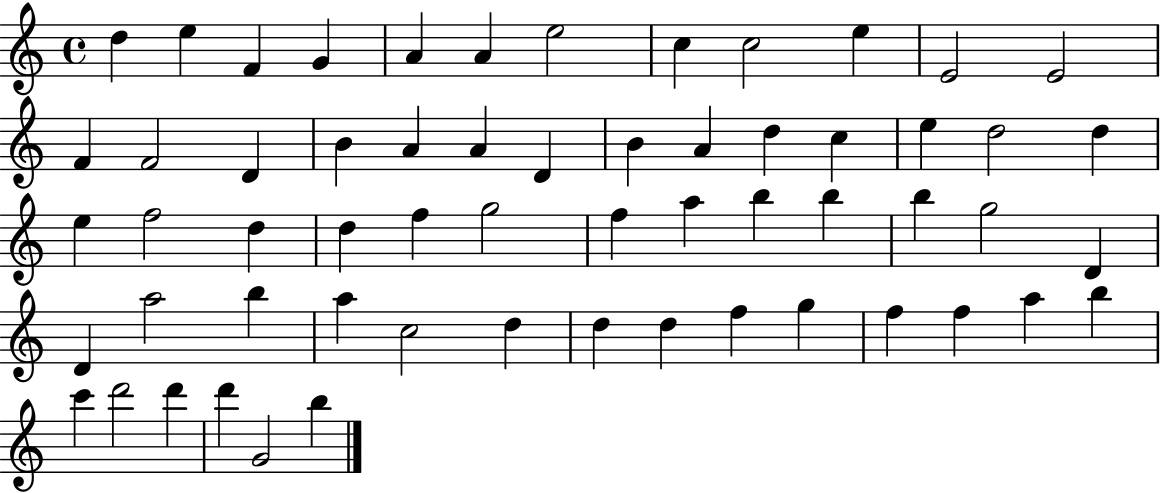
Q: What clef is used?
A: treble